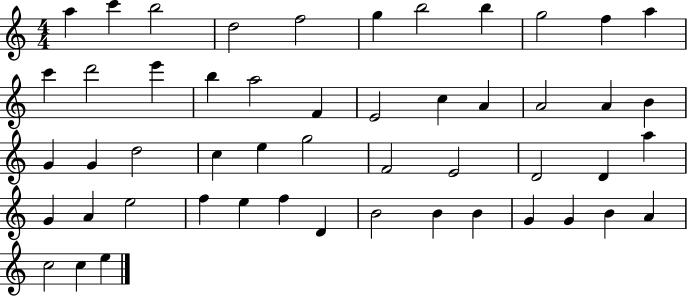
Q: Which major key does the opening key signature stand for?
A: C major